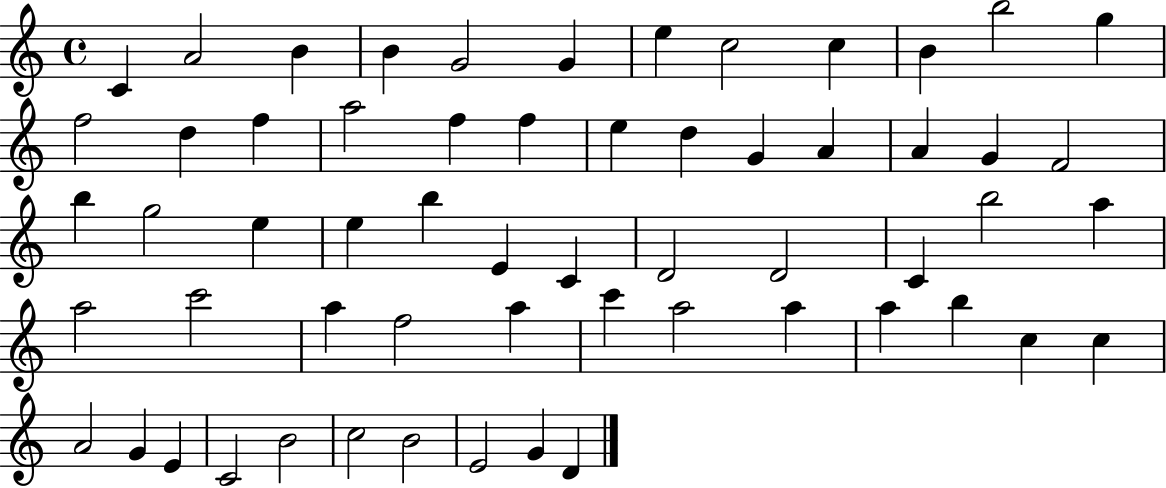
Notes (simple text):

C4/q A4/h B4/q B4/q G4/h G4/q E5/q C5/h C5/q B4/q B5/h G5/q F5/h D5/q F5/q A5/h F5/q F5/q E5/q D5/q G4/q A4/q A4/q G4/q F4/h B5/q G5/h E5/q E5/q B5/q E4/q C4/q D4/h D4/h C4/q B5/h A5/q A5/h C6/h A5/q F5/h A5/q C6/q A5/h A5/q A5/q B5/q C5/q C5/q A4/h G4/q E4/q C4/h B4/h C5/h B4/h E4/h G4/q D4/q